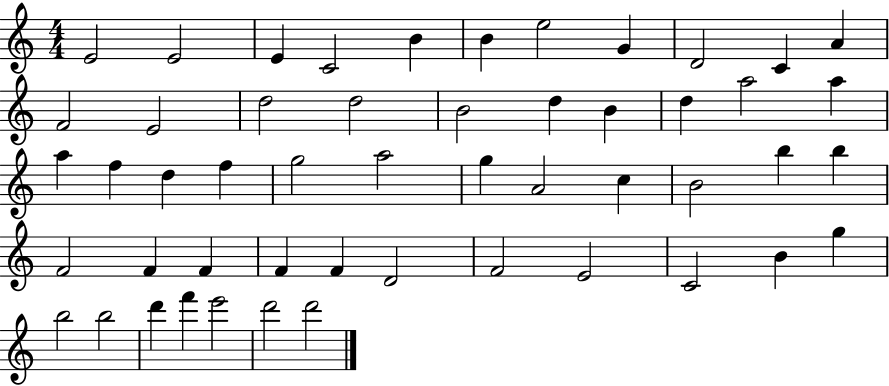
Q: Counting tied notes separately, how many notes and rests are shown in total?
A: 51